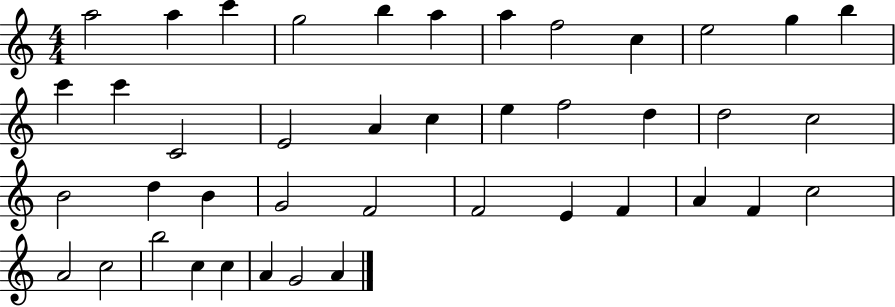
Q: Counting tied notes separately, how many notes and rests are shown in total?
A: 42